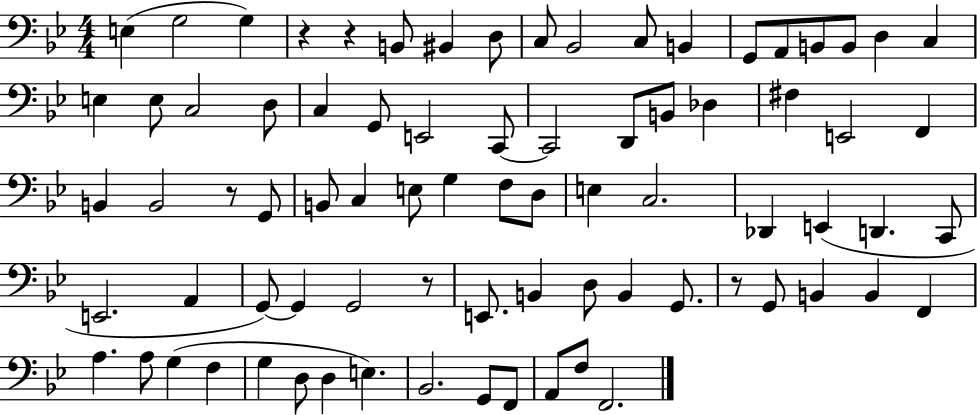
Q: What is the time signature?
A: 4/4